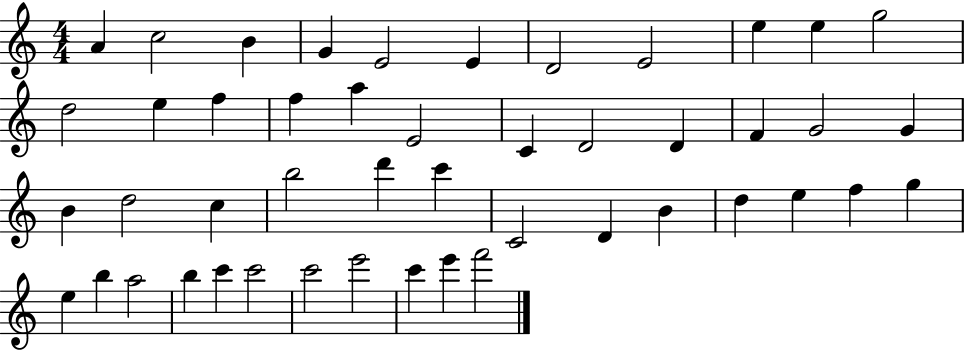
A4/q C5/h B4/q G4/q E4/h E4/q D4/h E4/h E5/q E5/q G5/h D5/h E5/q F5/q F5/q A5/q E4/h C4/q D4/h D4/q F4/q G4/h G4/q B4/q D5/h C5/q B5/h D6/q C6/q C4/h D4/q B4/q D5/q E5/q F5/q G5/q E5/q B5/q A5/h B5/q C6/q C6/h C6/h E6/h C6/q E6/q F6/h